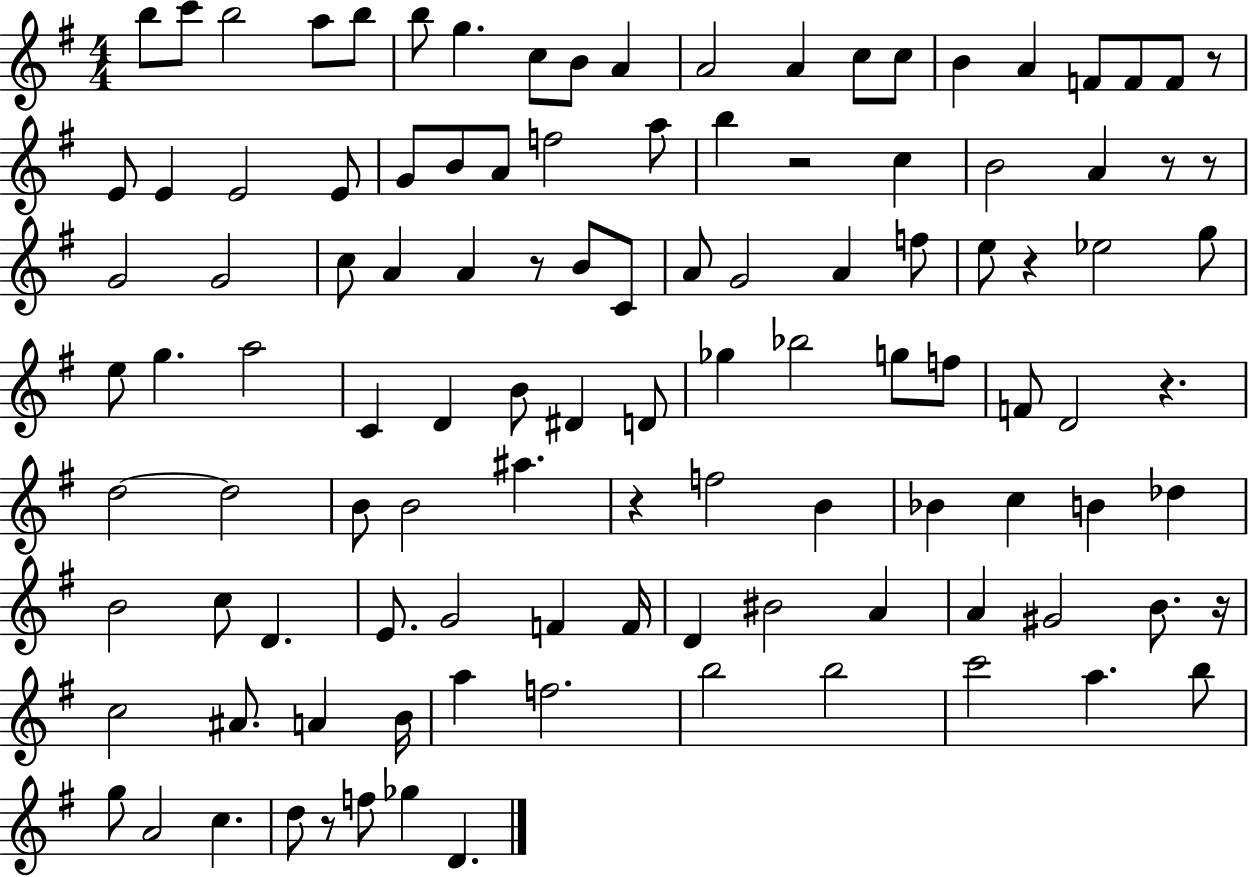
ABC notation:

X:1
T:
M:4/4
L:1/8
K:G
b c' b4 a b | b g3 c B A2 | A4 A2 c c | B2 A2 =F =F =F z |
E E2 E4 E | G B A =f4 a | b2 z4 c2 | B4 A2 z z |
G4 G4 | c A2 A2 z B C | A G4 A2 =f | e z2 _e4 g |
e g3 a4 | C2 D2 B ^D2 =D | _g2 _b4 =g =f | =F D4 z3 |
d4- d4 | B B4 ^a3 | z2 =f4 B2 | _B2 c2 =B2 _d2 |
B4 c D3 | E3/2 G4 =F2 =F/2 | D2 ^B4 A2 | A2 ^G4 B3/2 z/2 |
c4 ^A3/2 =A2 B/2 | a2 =f6 | b4 b4 | c'4 a3 b |
g A4 c3 | d z =f _g2 D3 |]